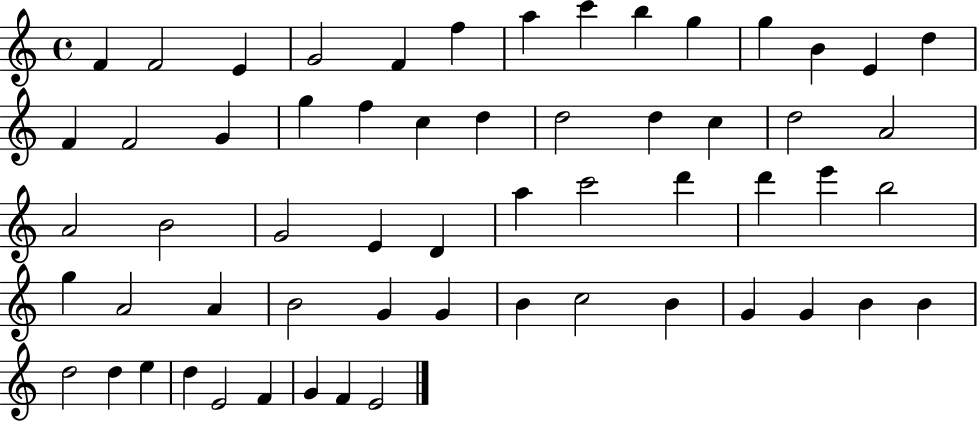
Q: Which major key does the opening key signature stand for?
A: C major